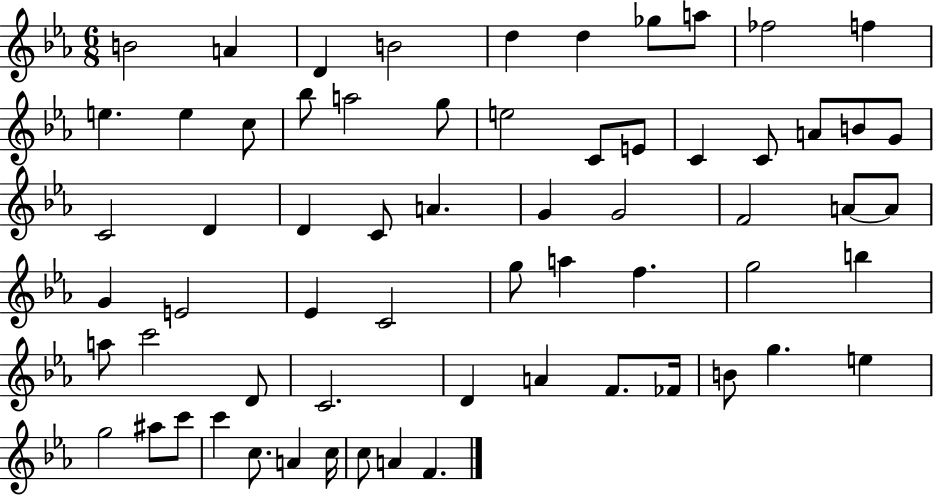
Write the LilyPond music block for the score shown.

{
  \clef treble
  \numericTimeSignature
  \time 6/8
  \key ees \major
  b'2 a'4 | d'4 b'2 | d''4 d''4 ges''8 a''8 | fes''2 f''4 | \break e''4. e''4 c''8 | bes''8 a''2 g''8 | e''2 c'8 e'8 | c'4 c'8 a'8 b'8 g'8 | \break c'2 d'4 | d'4 c'8 a'4. | g'4 g'2 | f'2 a'8~ a'8 | \break g'4 e'2 | ees'4 c'2 | g''8 a''4 f''4. | g''2 b''4 | \break a''8 c'''2 d'8 | c'2. | d'4 a'4 f'8. fes'16 | b'8 g''4. e''4 | \break g''2 ais''8 c'''8 | c'''4 c''8. a'4 c''16 | c''8 a'4 f'4. | \bar "|."
}